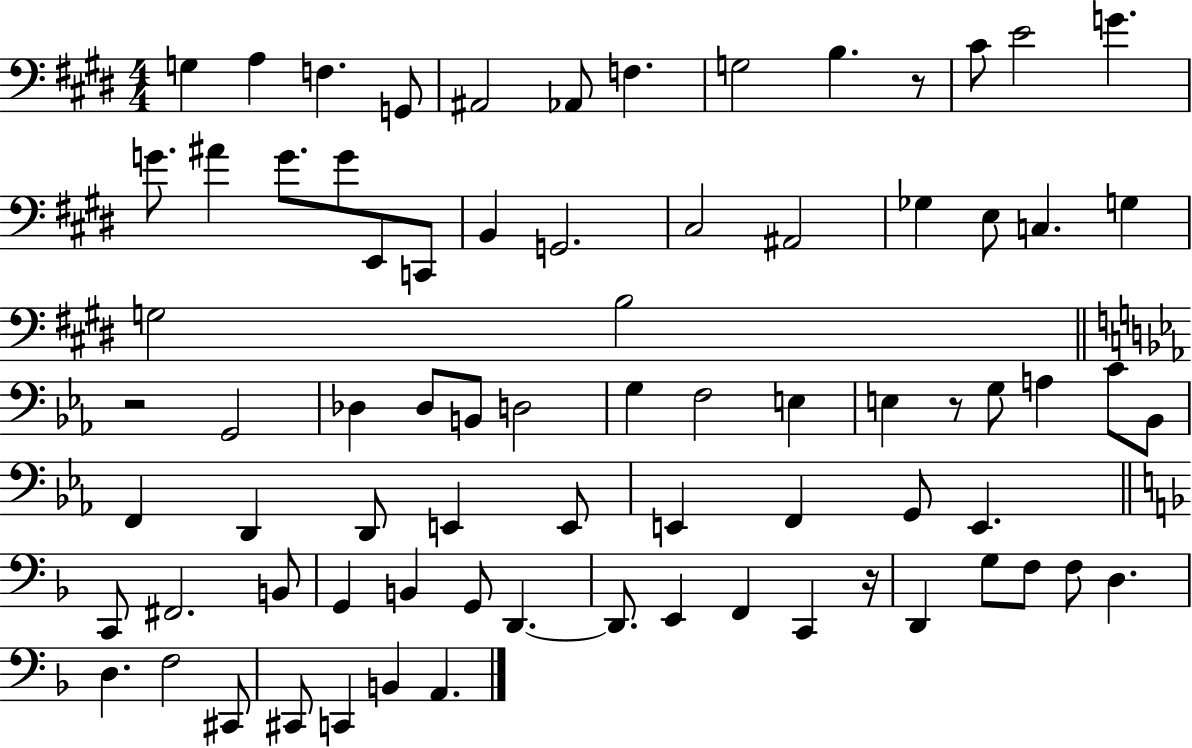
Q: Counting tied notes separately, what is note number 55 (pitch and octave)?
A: B2